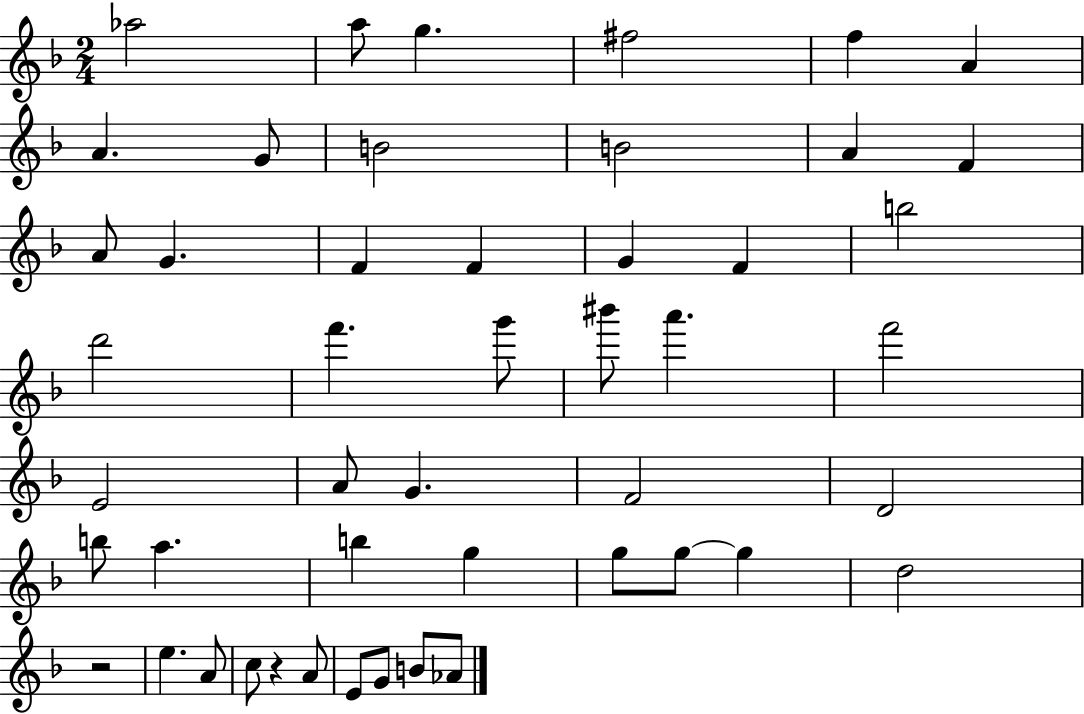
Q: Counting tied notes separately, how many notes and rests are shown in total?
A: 48